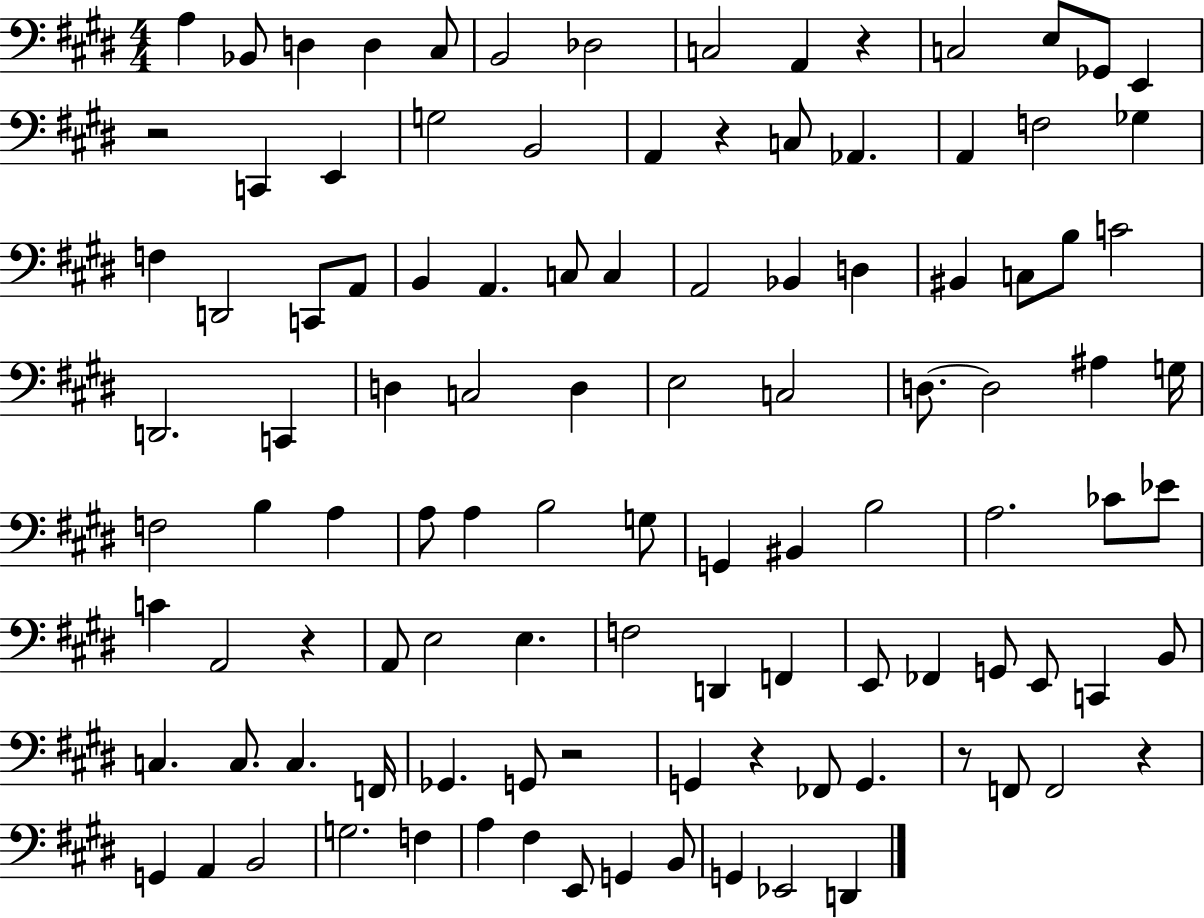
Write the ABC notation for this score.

X:1
T:
M:4/4
L:1/8
K:E clef=bass
A,2 _B,, =D,2 =D,2 C, | B,,4 _D,4 | =C,4 A,,2 z2 | =C,4 E, _G,, E,,2 |
z4 =C,,2 E,,2 | =G,4 B,,4 | A,,2 z2 =C, _A,,3 | A,,2 =F,4 _G,2 |
=F,2 =D,,4 =C,, A,, | B,,2 A,,3 =C, =C,2 | A,,4 _B,,2 =D,2 | ^B,,2 =C, =B, =C4 |
=D,,6 =C,,2 | =D,2 =C,4 =D,2 | E,4 =C,4 | =D,3/2- =D,4 ^A,2 =G,/2 |
=F,4 B,2 A,2 | A, A,2 B,4 =G, | =G,,2 ^B,,2 =B,4 | A,6 _C _E |
=C2 A,,4 z2 | A,, E,4 E,3 | =F,4 =D,,2 =F,,2 | E,, _F,,2 =G,, E,, =C,,2 B,, |
=C,3 =C,3/2 =C,3 =F,,/2 | _G,,3 =G,, z4 | =G,,2 z2 _F,, =G,,3 | z =F,, =F,,4 z2 |
=G,,2 A,,2 B,,4 | =G,6 =F,2 | A,2 F,2 E,, =G,,2 B,, | =G,,2 _E,,4 =D,,2 |]